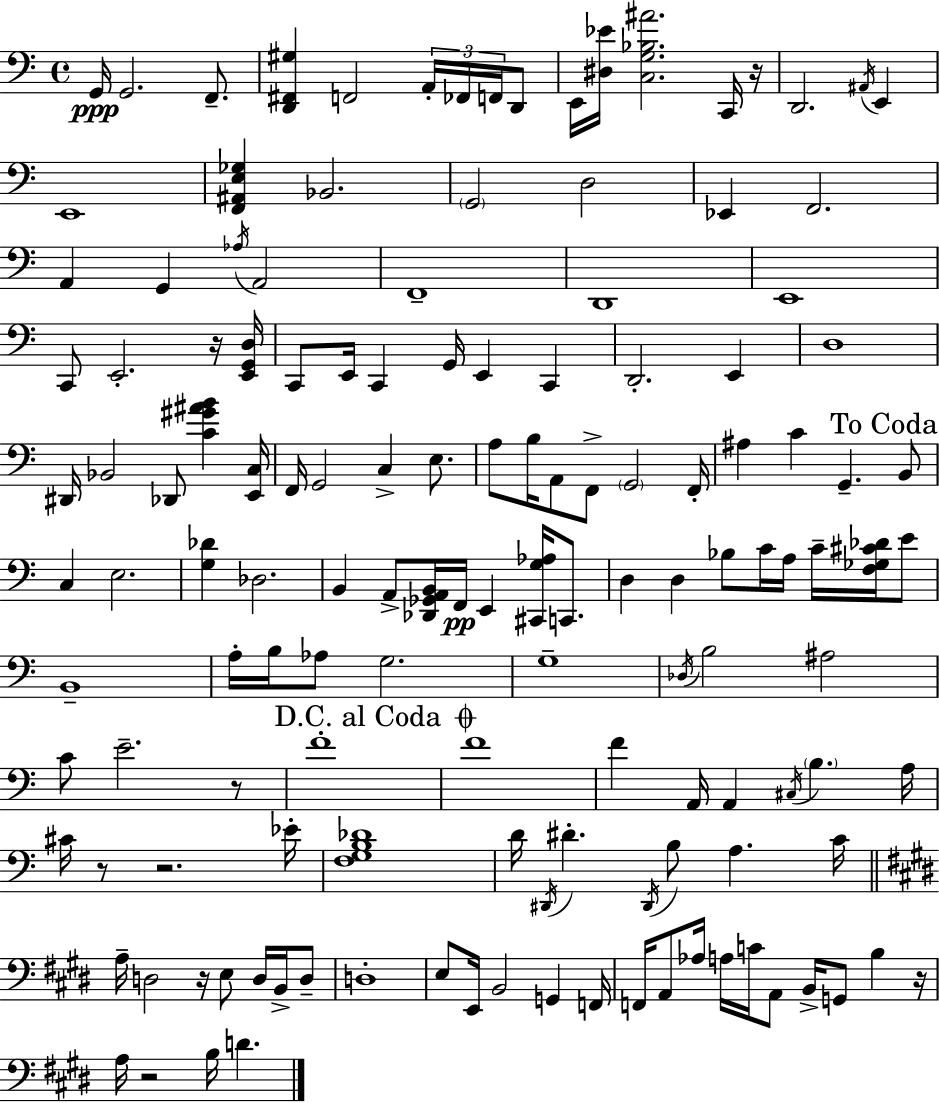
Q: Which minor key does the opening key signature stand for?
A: A minor